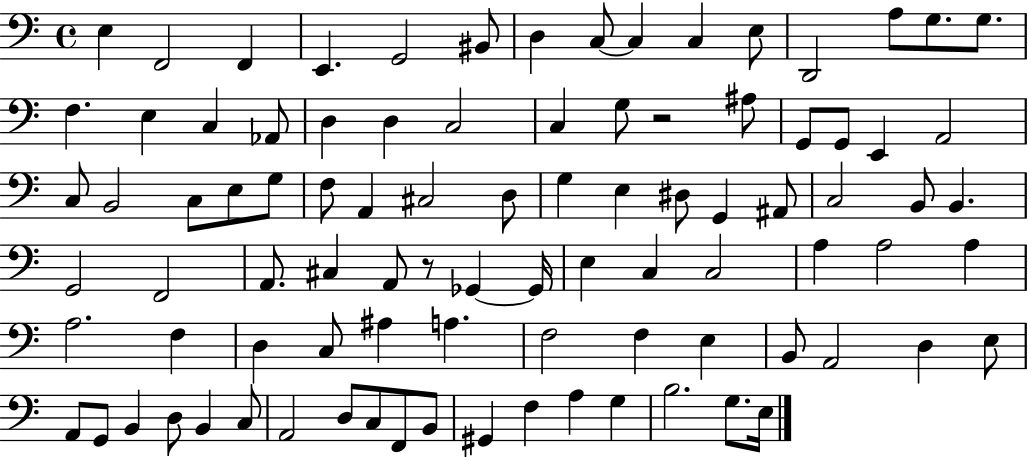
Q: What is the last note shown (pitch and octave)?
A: E3